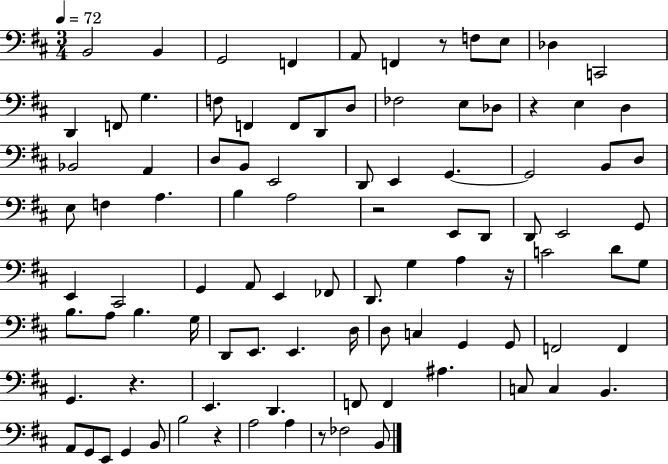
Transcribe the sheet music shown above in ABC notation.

X:1
T:
M:3/4
L:1/8
Q:1/4=72
K:D clef=bass
B,,4 B,,2 | G,,4 =F,,2 | A,, =F,,2 z =F, E, | _D,2 =C,,4 |
D,,2 =F,, G,3 | =F, =F,,2 =F,, D,, D, | _F,4 E, _D, | z2 E,2 D,2 |
_B,,4 A,,2 | D, B,, E,,4 | D,, E,,2 G,,3- | G,,4 B,, D, |
E, =F,2 A,3 | B,2 A,4 | z4 E,, D,, | D,, E,,4 G,, |
E,,2 C,,4 | G,,2 A,, E,,2 _F,, | D,,3/2 G,2 A,2 z/2 | =C4 D G, |
B,3/2 A, B,3 G,/2 | D,, E,,3/2 E,,3 D,/2 | D, =C,2 G,,2 G,, | =F,,4 =F,,2 |
G,,3 z3 | E,,3 D,,3 | =F,, =F,,2 ^A,3 | =C, =C,2 B,,3 |
A,, G,, E,, G,,2 B,, | B,4 z2 | A,4 A,2 | z _F,4 B,, |]